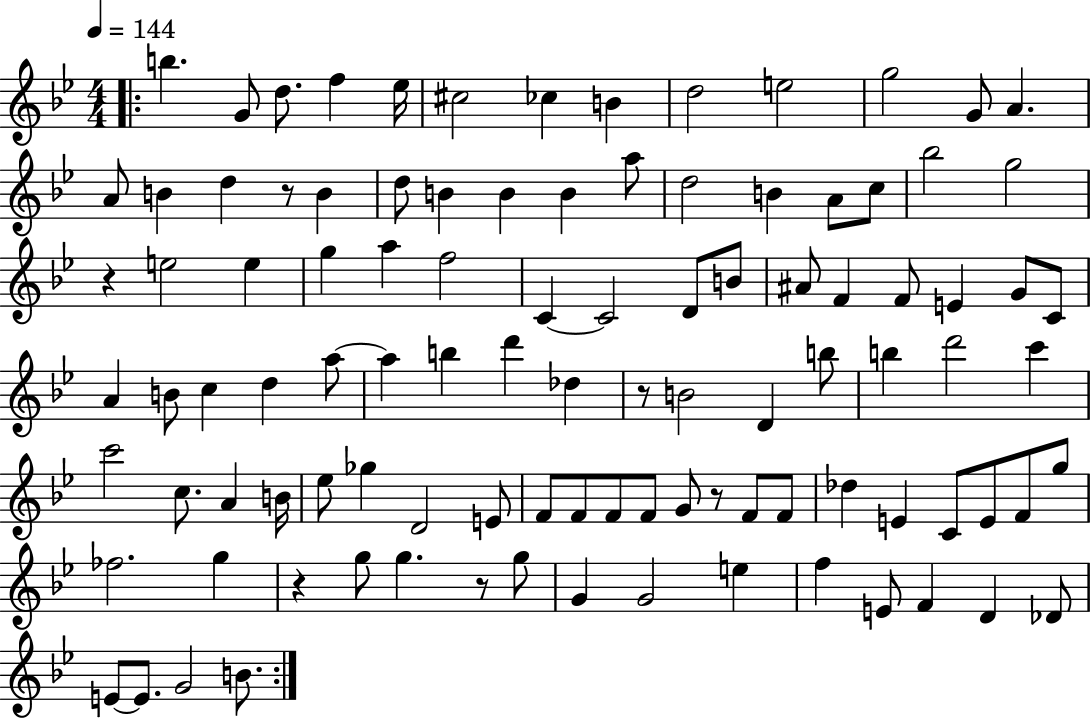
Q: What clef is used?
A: treble